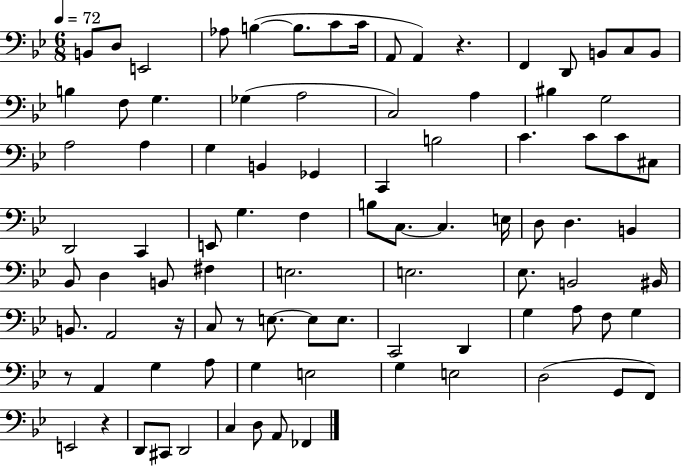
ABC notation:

X:1
T:
M:6/8
L:1/8
Q:1/4=72
K:Bb clef=bass
=B,, D, =E,,4 | _A, (=B,2- =B,3/2 C C/2 | A,, A,,2) z3 | F,,2 D,, =B,, C, =B,, |
=B,2 F, G,3 | (_G,2 A,4 | C,4) A,2 | ^B,2 G,4 |
A,4 A,2 | G,2 =B,,2 _G,,2 | C,,2 =B,4 | C3 C C ^C, |
D,,4 C,,2 | =E,, G,3 F,2 | =B, C,3/2- C,3 =E,/2 | D, D,3 =B,,2 |
B,, D,2 =B,, ^F,2 | =E,6 | =E,6 | E,3/2 =B,,4 ^B,,/2 |
=B,,3/2 A,,4 z/2 | C, z =E,3/2- =E, =E,3/2 | C,,4 D,,2 | G,2 A, F, G,2 |
z A,,2 G,2 A, | G,2 =E,4 | G,2 =E,4 | (D,4 G,, F,,) |
=E,,4 z2 | D,, ^C,, D,,4 | C,2 D, A,, _F,,2 |]